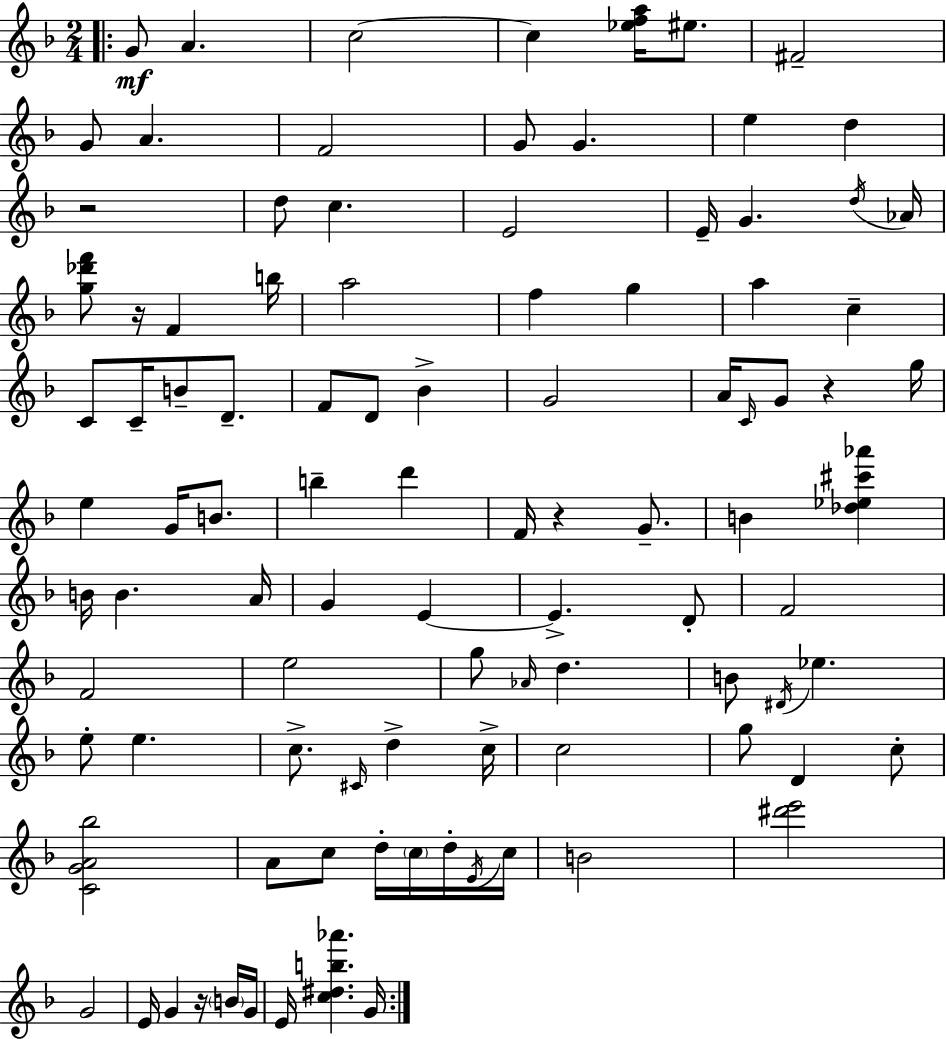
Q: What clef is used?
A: treble